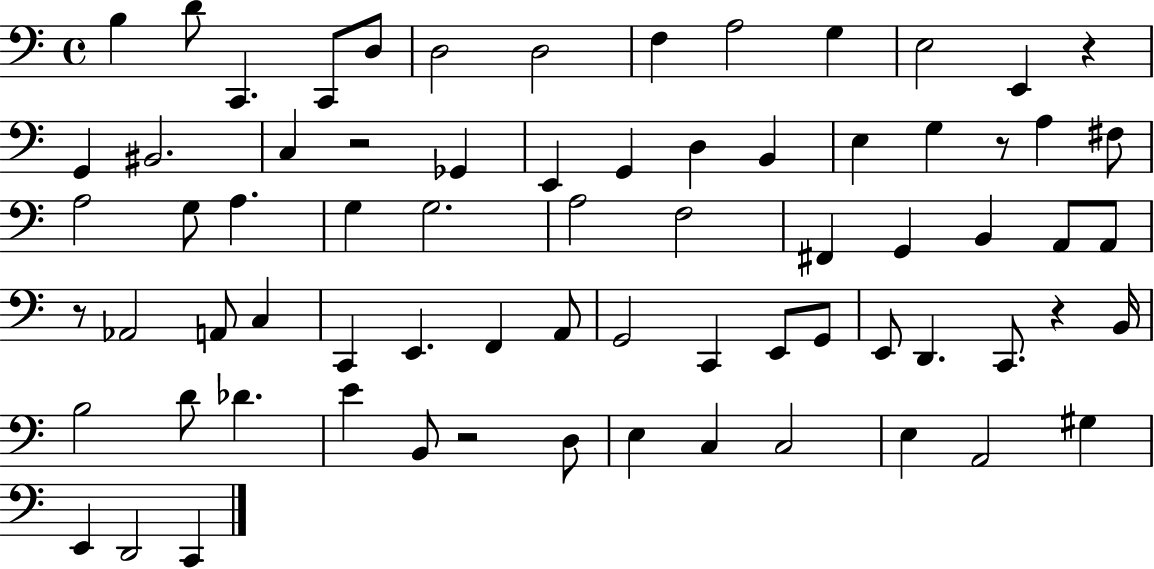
{
  \clef bass
  \time 4/4
  \defaultTimeSignature
  \key c \major
  b4 d'8 c,4. c,8 d8 | d2 d2 | f4 a2 g4 | e2 e,4 r4 | \break g,4 bis,2. | c4 r2 ges,4 | e,4 g,4 d4 b,4 | e4 g4 r8 a4 fis8 | \break a2 g8 a4. | g4 g2. | a2 f2 | fis,4 g,4 b,4 a,8 a,8 | \break r8 aes,2 a,8 c4 | c,4 e,4. f,4 a,8 | g,2 c,4 e,8 g,8 | e,8 d,4. c,8. r4 b,16 | \break b2 d'8 des'4. | e'4 b,8 r2 d8 | e4 c4 c2 | e4 a,2 gis4 | \break e,4 d,2 c,4 | \bar "|."
}